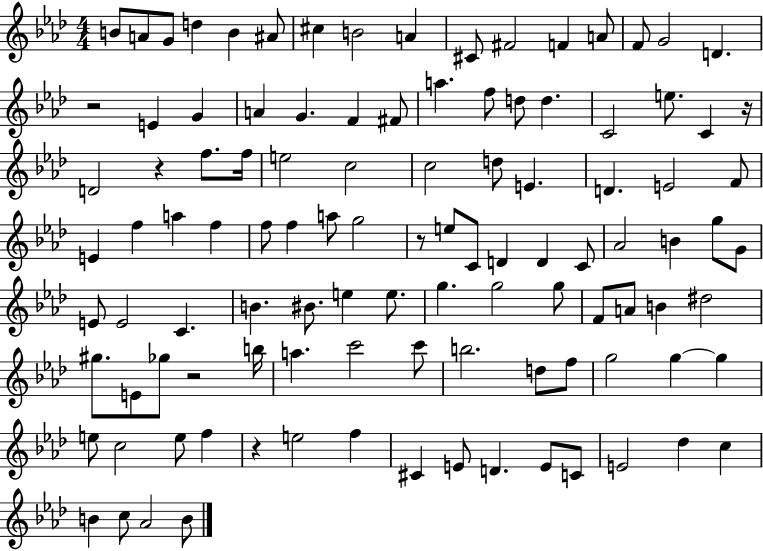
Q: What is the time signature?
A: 4/4